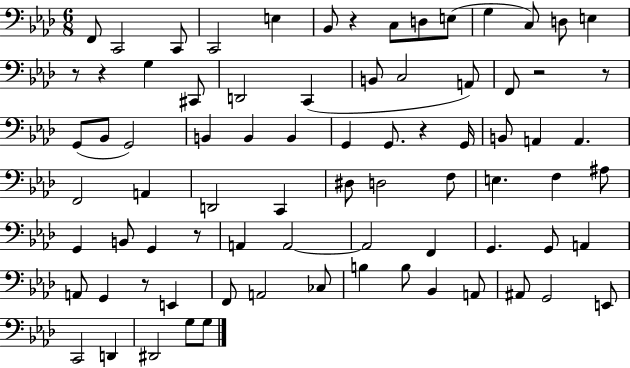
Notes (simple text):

F2/e C2/h C2/e C2/h E3/q Bb2/e R/q C3/e D3/e E3/e G3/q C3/e D3/e E3/q R/e R/q G3/q C#2/e D2/h C2/q B2/e C3/h A2/e F2/e R/h R/e G2/e Bb2/e G2/h B2/q B2/q B2/q G2/q G2/e. R/q G2/s B2/e A2/q A2/q. F2/h A2/q D2/h C2/q D#3/e D3/h F3/e E3/q. F3/q A#3/e G2/q B2/e G2/q R/e A2/q A2/h A2/h F2/q G2/q. G2/e A2/q A2/e G2/q R/e E2/q F2/e A2/h Cb3/e B3/q B3/e Bb2/q A2/e A#2/e G2/h E2/e C2/h D2/q D#2/h G3/e G3/e